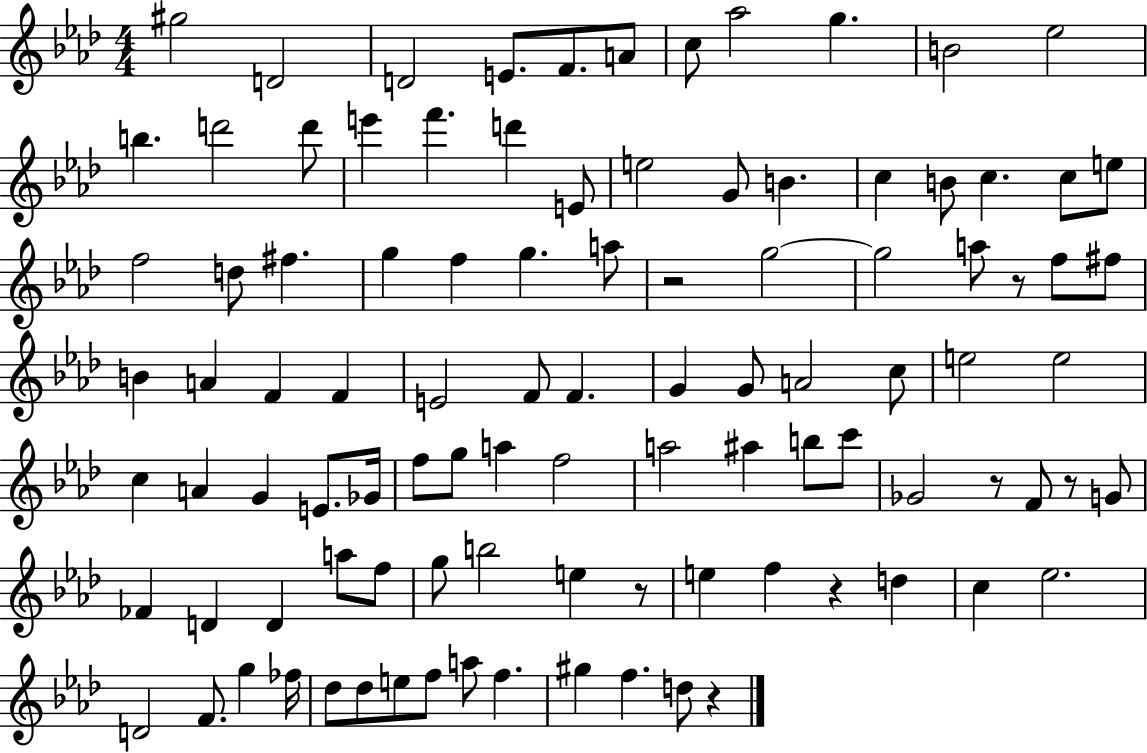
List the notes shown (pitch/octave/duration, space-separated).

G#5/h D4/h D4/h E4/e. F4/e. A4/e C5/e Ab5/h G5/q. B4/h Eb5/h B5/q. D6/h D6/e E6/q F6/q. D6/q E4/e E5/h G4/e B4/q. C5/q B4/e C5/q. C5/e E5/e F5/h D5/e F#5/q. G5/q F5/q G5/q. A5/e R/h G5/h G5/h A5/e R/e F5/e F#5/e B4/q A4/q F4/q F4/q E4/h F4/e F4/q. G4/q G4/e A4/h C5/e E5/h E5/h C5/q A4/q G4/q E4/e. Gb4/s F5/e G5/e A5/q F5/h A5/h A#5/q B5/e C6/e Gb4/h R/e F4/e R/e G4/e Fb4/q D4/q D4/q A5/e F5/e G5/e B5/h E5/q R/e E5/q F5/q R/q D5/q C5/q Eb5/h. D4/h F4/e. G5/q Fb5/s Db5/e Db5/e E5/e F5/e A5/e F5/q. G#5/q F5/q. D5/e R/q